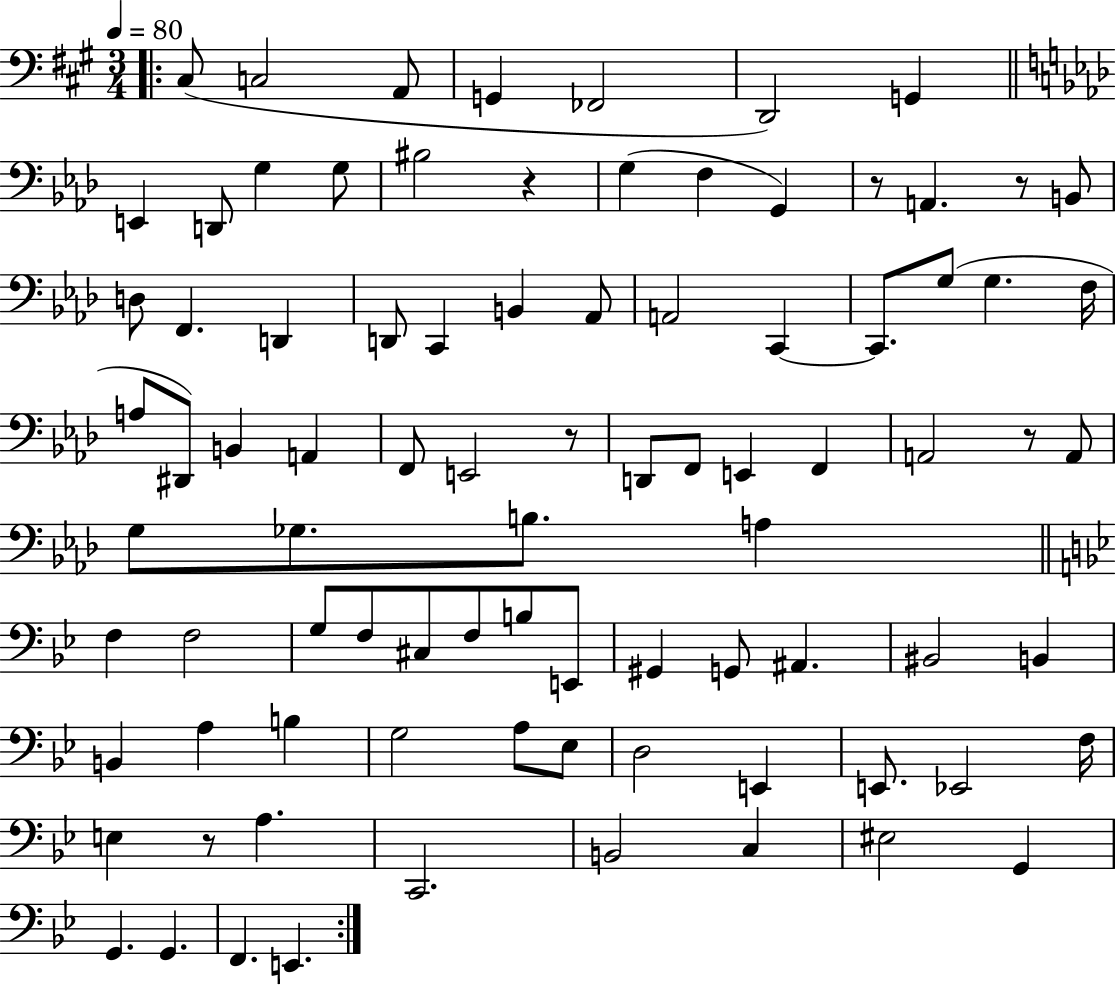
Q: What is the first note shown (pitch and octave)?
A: C#3